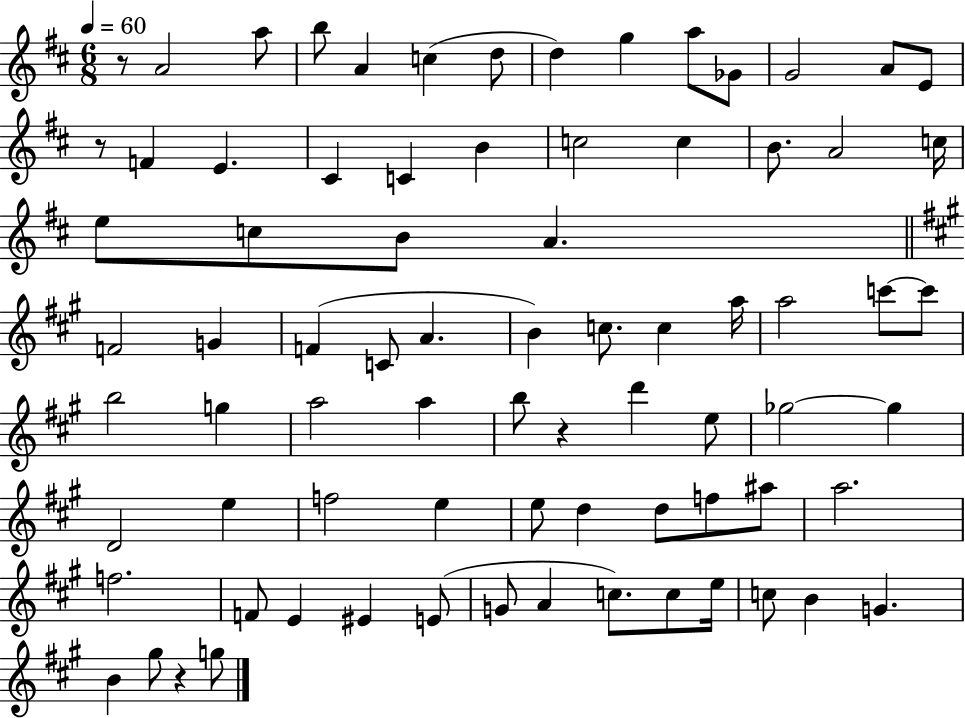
R/e A4/h A5/e B5/e A4/q C5/q D5/e D5/q G5/q A5/e Gb4/e G4/h A4/e E4/e R/e F4/q E4/q. C#4/q C4/q B4/q C5/h C5/q B4/e. A4/h C5/s E5/e C5/e B4/e A4/q. F4/h G4/q F4/q C4/e A4/q. B4/q C5/e. C5/q A5/s A5/h C6/e C6/e B5/h G5/q A5/h A5/q B5/e R/q D6/q E5/e Gb5/h Gb5/q D4/h E5/q F5/h E5/q E5/e D5/q D5/e F5/e A#5/e A5/h. F5/h. F4/e E4/q E#4/q E4/e G4/e A4/q C5/e. C5/e E5/s C5/e B4/q G4/q. B4/q G#5/e R/q G5/e